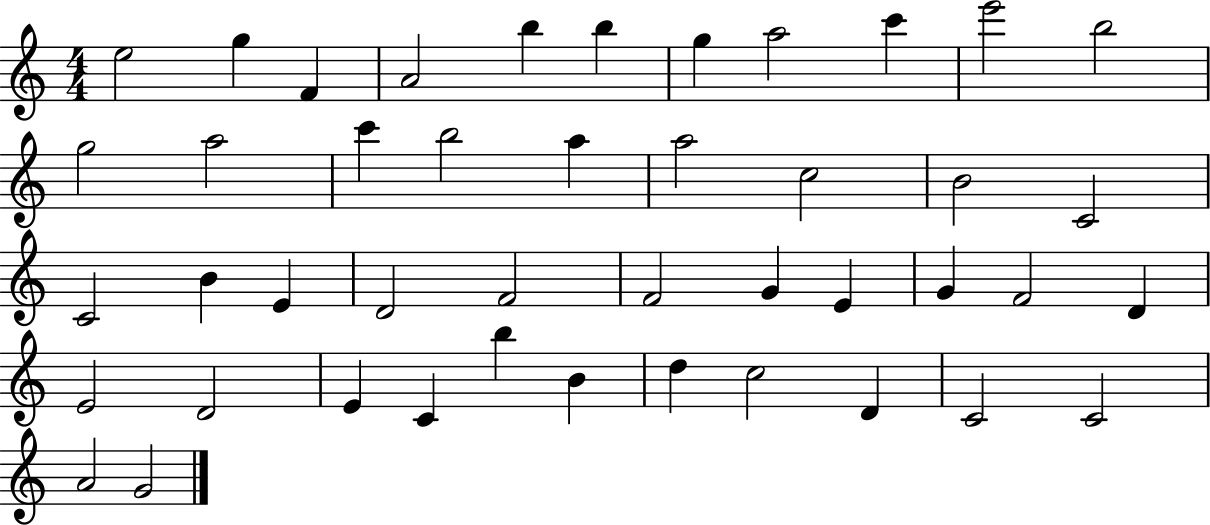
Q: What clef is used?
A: treble